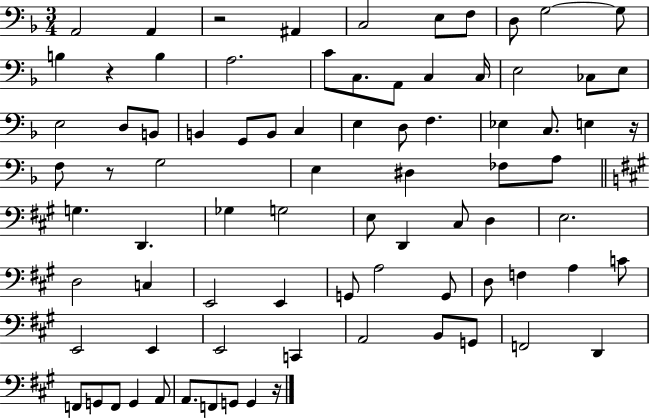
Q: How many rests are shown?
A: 5